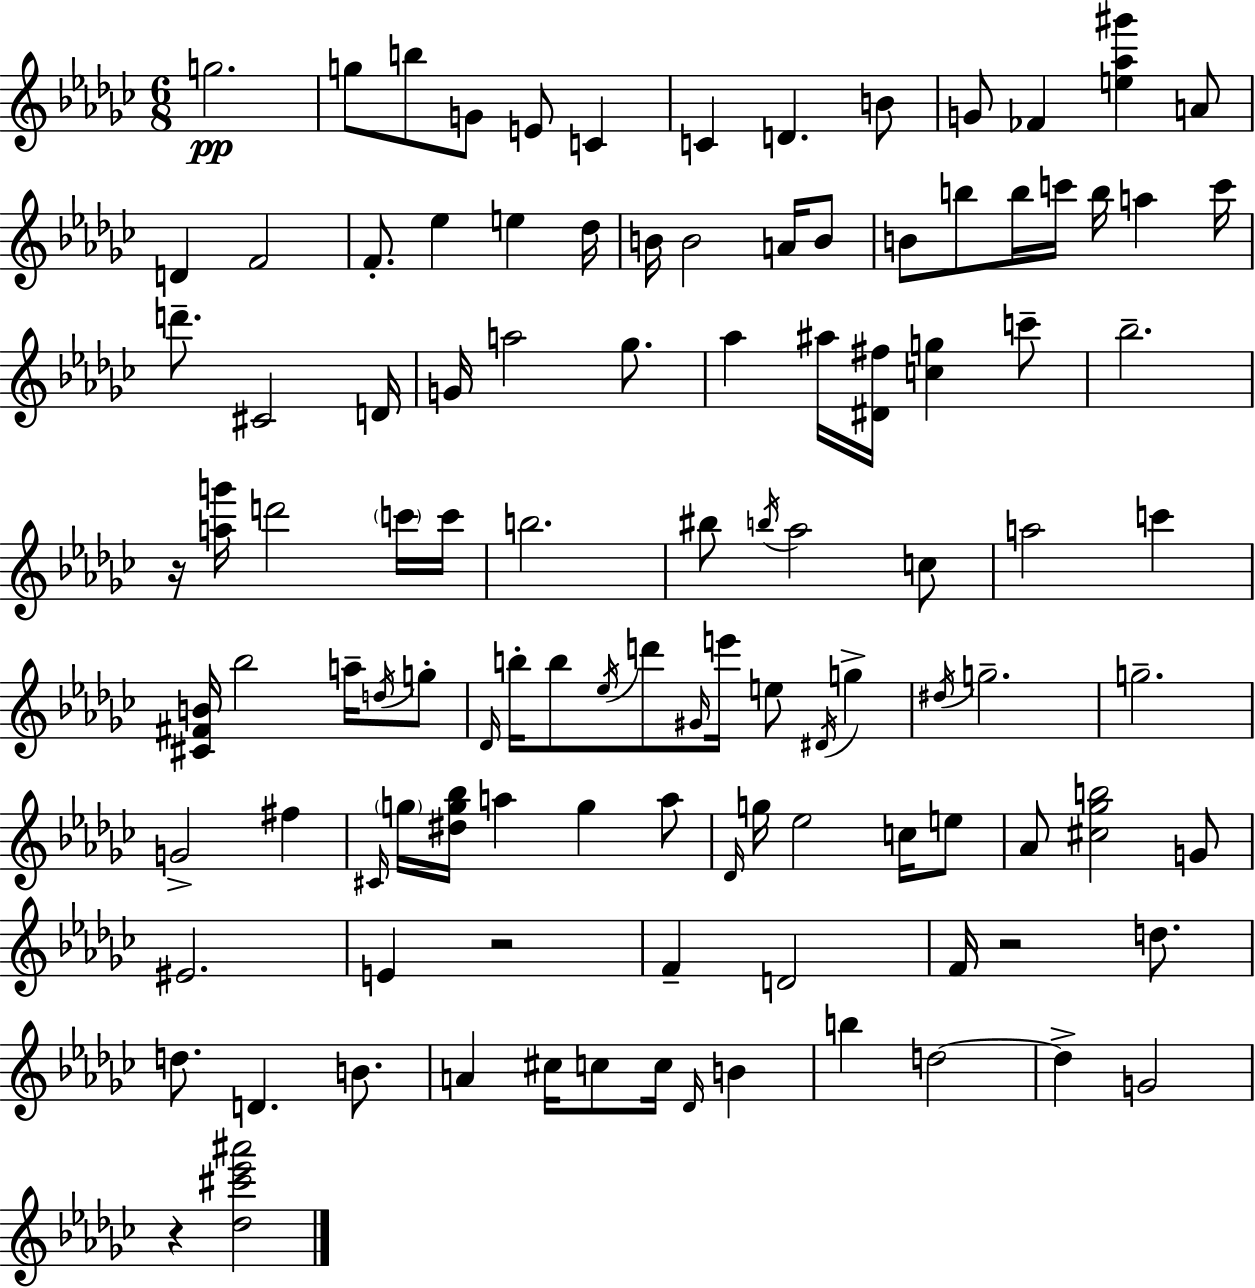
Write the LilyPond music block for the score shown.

{
  \clef treble
  \numericTimeSignature
  \time 6/8
  \key ees \minor
  g''2.\pp | g''8 b''8 g'8 e'8 c'4 | c'4 d'4. b'8 | g'8 fes'4 <e'' aes'' gis'''>4 a'8 | \break d'4 f'2 | f'8.-. ees''4 e''4 des''16 | b'16 b'2 a'16 b'8 | b'8 b''8 b''16 c'''16 b''16 a''4 c'''16 | \break d'''8.-- cis'2 d'16 | g'16 a''2 ges''8. | aes''4 ais''16 <dis' fis''>16 <c'' g''>4 c'''8-- | bes''2.-- | \break r16 <a'' g'''>16 d'''2 \parenthesize c'''16 c'''16 | b''2. | bis''8 \acciaccatura { b''16 } aes''2 c''8 | a''2 c'''4 | \break <cis' fis' b'>16 bes''2 a''16-- \acciaccatura { d''16 } g''8-. | \grace { des'16 } b''16-. b''8 \acciaccatura { ees''16 } d'''8 \grace { gis'16 } e'''16 e''8 \acciaccatura { dis'16 } g''4-> | \acciaccatura { dis''16 } g''2.-- | g''2.-- | \break g'2-> fis''4 | \grace { cis'16 } \parenthesize g''16 <dis'' g'' bes''>16 a''4 g''4 a''8 | \grace { des'16 } g''16 ees''2 c''16 e''8 | aes'8 <cis'' ges'' b''>2 g'8 | \break eis'2. | e'4 r2 | f'4-- d'2 | f'16 r2 d''8. | \break d''8. d'4. b'8. | a'4 cis''16 c''8 c''16 \grace { des'16 } b'4 | b''4 d''2~ | d''4-> g'2 | \break r4 <des'' cis''' ees''' ais'''>2 | \bar "|."
}